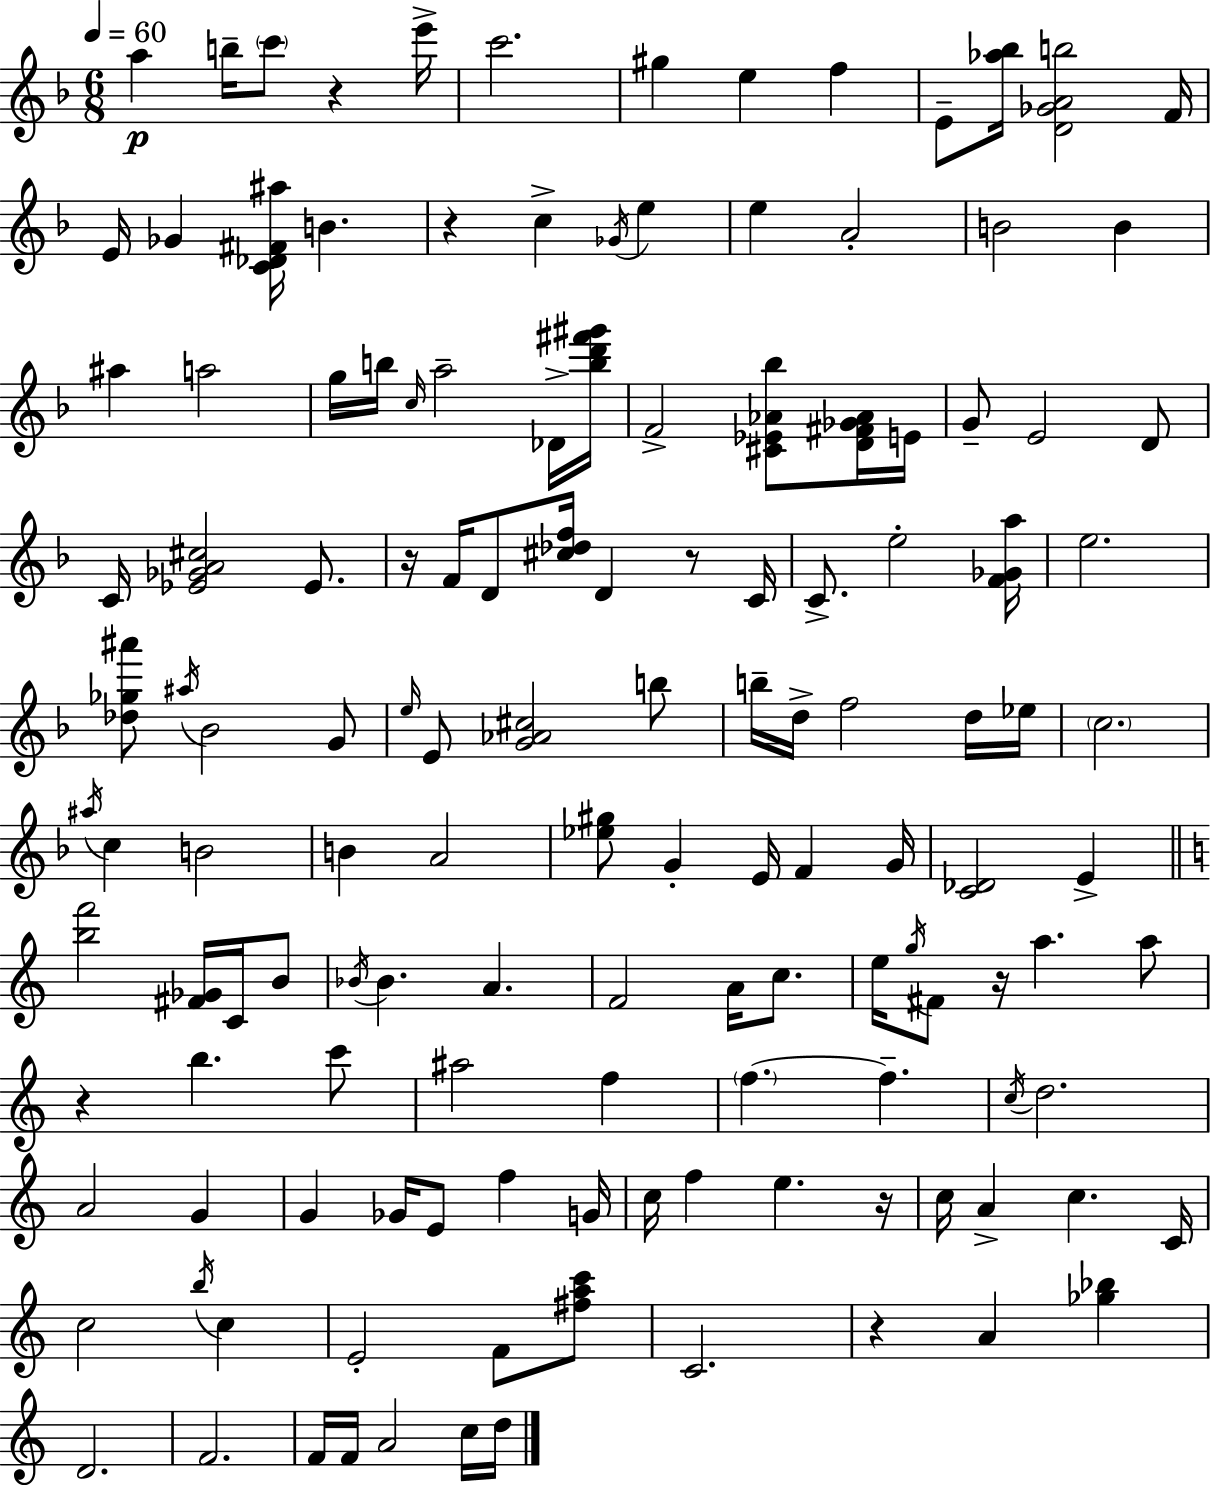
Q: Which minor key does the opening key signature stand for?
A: D minor